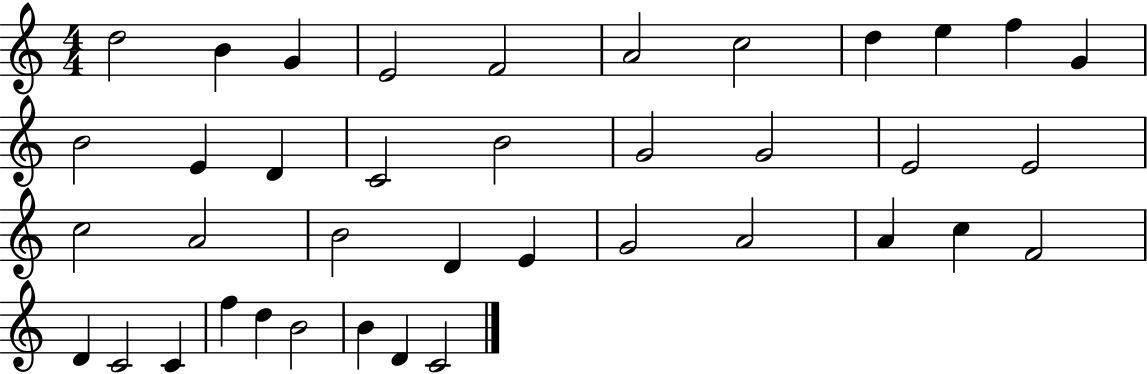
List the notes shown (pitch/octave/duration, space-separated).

D5/h B4/q G4/q E4/h F4/h A4/h C5/h D5/q E5/q F5/q G4/q B4/h E4/q D4/q C4/h B4/h G4/h G4/h E4/h E4/h C5/h A4/h B4/h D4/q E4/q G4/h A4/h A4/q C5/q F4/h D4/q C4/h C4/q F5/q D5/q B4/h B4/q D4/q C4/h